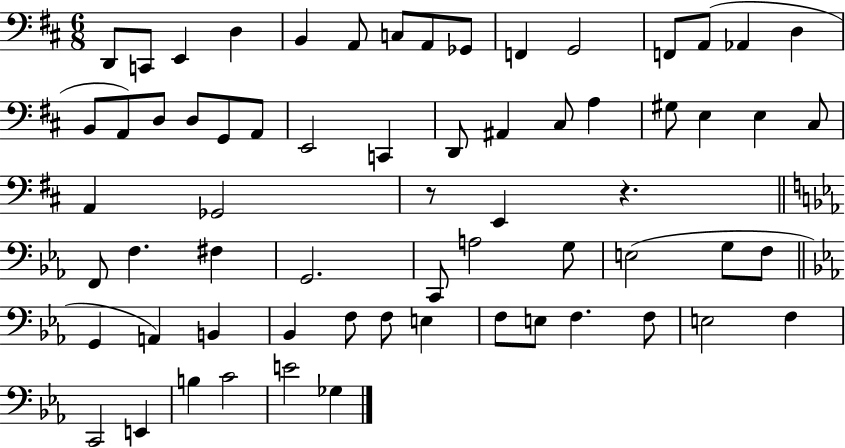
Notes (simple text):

D2/e C2/e E2/q D3/q B2/q A2/e C3/e A2/e Gb2/e F2/q G2/h F2/e A2/e Ab2/q D3/q B2/e A2/e D3/e D3/e G2/e A2/e E2/h C2/q D2/e A#2/q C#3/e A3/q G#3/e E3/q E3/q C#3/e A2/q Gb2/h R/e E2/q R/q. F2/e F3/q. F#3/q G2/h. C2/e A3/h G3/e E3/h G3/e F3/e G2/q A2/q B2/q Bb2/q F3/e F3/e E3/q F3/e E3/e F3/q. F3/e E3/h F3/q C2/h E2/q B3/q C4/h E4/h Gb3/q